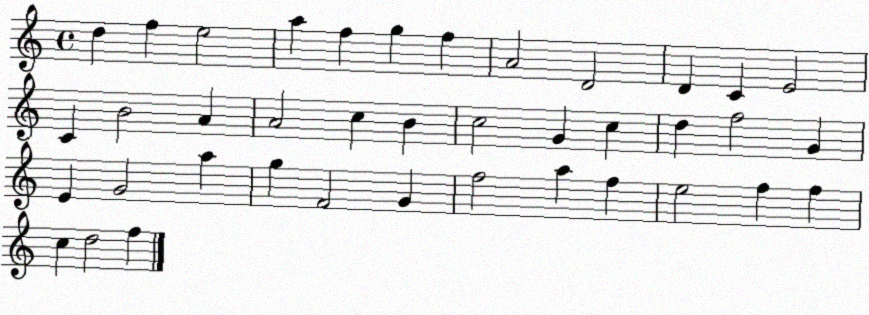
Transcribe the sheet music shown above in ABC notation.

X:1
T:
M:C
L:1/8
K:C
d2 f2 e4 | a2 f2 g2 f2 | A4 D4 | D2 C2 E4 |
C2 B4 A2 | A4 c2 B2 | c4 G2 c2 | d2 f4 G2 |
E2 G4 a2 | g2 F4 G2 | f4 a2 f2 | e4 f2 f2 |
c2 d4 f2 |]